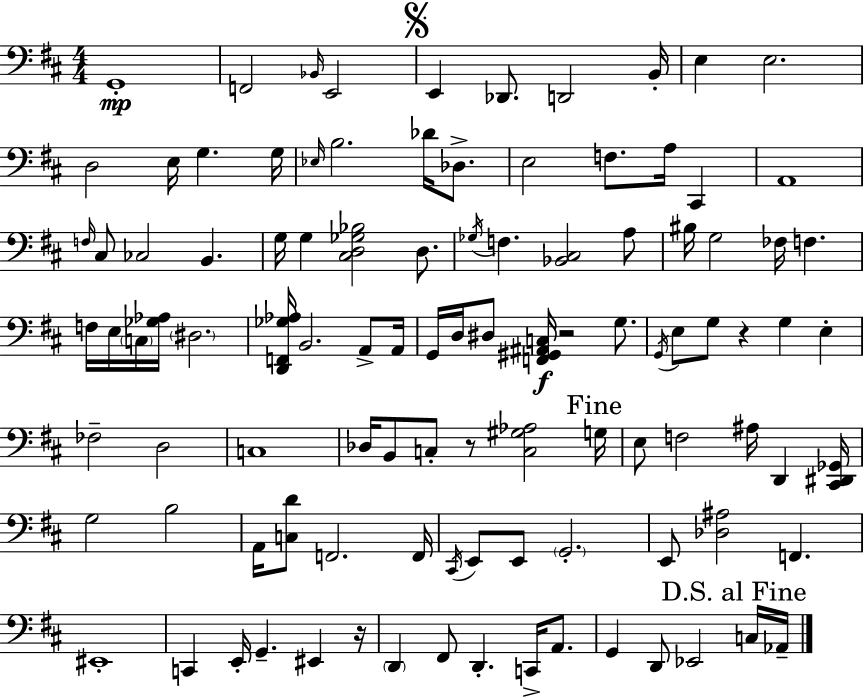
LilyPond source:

{
  \clef bass
  \numericTimeSignature
  \time 4/4
  \key d \major
  g,1-.\mp | f,2 \grace { bes,16 } e,2 | \mark \markup { \musicglyph "scripts.segno" } e,4 des,8. d,2 b,16-. | e4 e2. | \break d2 e16 g4. g16 | \grace { ees16 } b2. des'16 des8.-> | e2 f8. a16 cis,4 | a,1 | \break \grace { f16 } cis8 ces2 b,4. | g16 g4 <cis d ges bes>2 d8. | \acciaccatura { ges16 } f4. <bes, cis>2 a8 | bis16 g2 fes16 f4. | \break f16 e16 \parenthesize c16 <ges aes>16 \parenthesize dis2. | <d, f, ges aes>16 b,2. a,8-> a,16 | g,16 d16 dis8 <f, gis, ais, c>16\f r2 g8. | \acciaccatura { g,16 } e8 g8 r4 g4 e4-. | \break fes2-- d2 | c1 | des16 b,8 c8-. r8 <c gis aes>2 g16 | \once \override Score.RehearsalMark.break-visibility = #begin-of-line-invisible \once \override Score.RehearsalMark.self-alignment-X = #RIGHT \mark "Fine" e8 f2 ais16 d,4 <cis, dis, ges,>16 | \break g2 b2 | a,16 <c d'>8 f,2. f,16 | \acciaccatura { cis,16 } e,8 e,8 \parenthesize g,2.-. | e,8 <des ais>2 f,4. | \break eis,1-. | c,4 e,16-. g,4.-- eis,4 r16 | \parenthesize d,4 fis,8 d,4.-. c,16-> a,8. | g,4 d,8 ees,2 c16 aes,16-- | \break \once \override Score.RehearsalMark.break-visibility = #begin-of-line-invisible \once \override Score.RehearsalMark.self-alignment-X = #RIGHT \mark "D.S. al Fine" \bar "|."
}